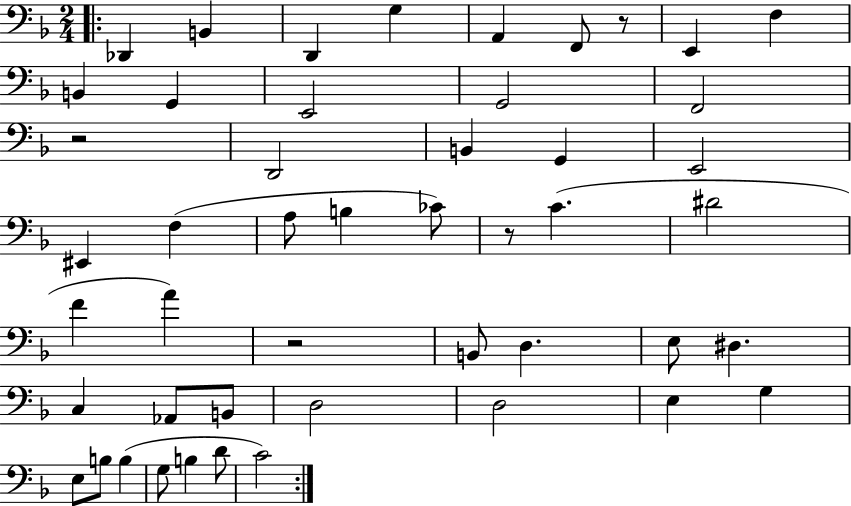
X:1
T:
M:2/4
L:1/8
K:F clef=bass
|: _D,,2 =B,,2 | D,,2 G,2 | A,,2 F,, z | E,,2 F,2 |
=B,,2 G,,2 | E,,4 | G,,4 | F,,4 |
z4 | D,,4 | =B,,2 G,,2 | E,,4 |
^E,,2 (F,2 | A, =B,2 _C) | z (C3 | ^D4 |
F2 A2) | z4 | =B,, D,3 | E, ^D,3 |
C,2 _A,, =B,, | D,4 | D,4 | E,2 G,2 |
E, =B, (=B,2 | G, =B,2 D | C4) :|